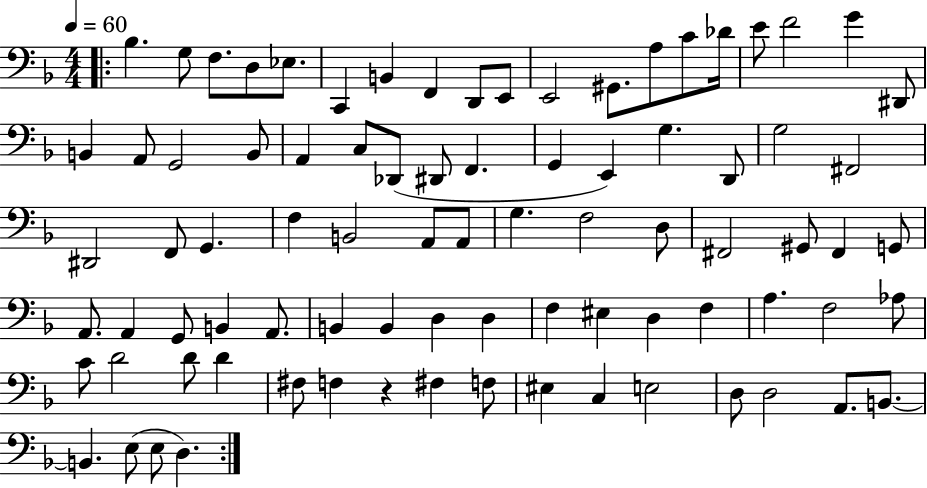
Bb3/q. G3/e F3/e. D3/e Eb3/e. C2/q B2/q F2/q D2/e E2/e E2/h G#2/e. A3/e C4/e Db4/s E4/e F4/h G4/q D#2/e B2/q A2/e G2/h B2/e A2/q C3/e Db2/e D#2/e F2/q. G2/q E2/q G3/q. D2/e G3/h F#2/h D#2/h F2/e G2/q. F3/q B2/h A2/e A2/e G3/q. F3/h D3/e F#2/h G#2/e F#2/q G2/e A2/e. A2/q G2/e B2/q A2/e. B2/q B2/q D3/q D3/q F3/q E#3/q D3/q F3/q A3/q. F3/h Ab3/e C4/e D4/h D4/e D4/q F#3/e F3/q R/q F#3/q F3/e E#3/q C3/q E3/h D3/e D3/h A2/e. B2/e. B2/q. E3/e E3/e D3/q.